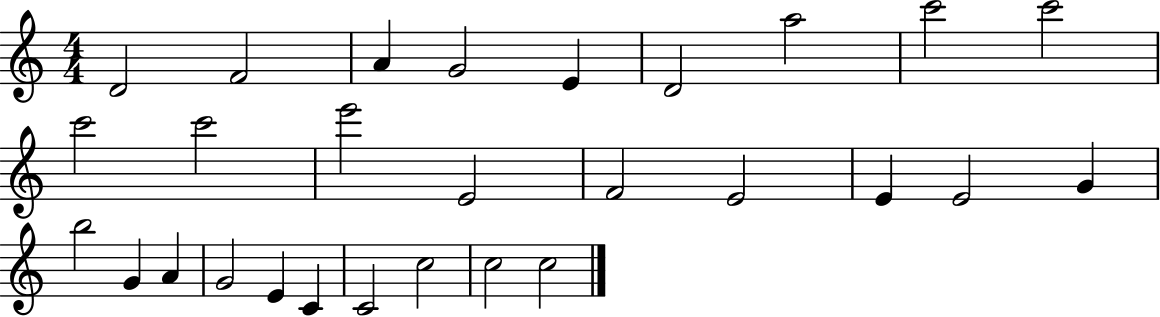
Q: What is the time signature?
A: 4/4